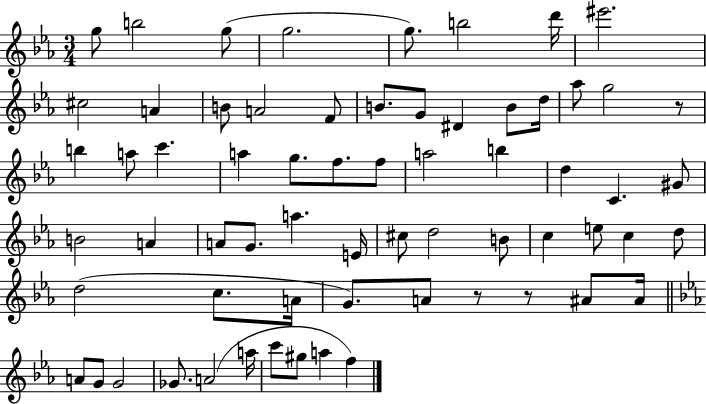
{
  \clef treble
  \numericTimeSignature
  \time 3/4
  \key ees \major
  g''8 b''2 g''8( | g''2. | g''8.) b''2 d'''16 | eis'''2. | \break cis''2 a'4 | b'8 a'2 f'8 | b'8. g'8 dis'4 b'8 d''16 | aes''8 g''2 r8 | \break b''4 a''8 c'''4. | a''4 g''8. f''8. f''8 | a''2 b''4 | d''4 c'4. gis'8 | \break b'2 a'4 | a'8 g'8. a''4. e'16 | cis''8 d''2 b'8 | c''4 e''8 c''4 d''8 | \break d''2( c''8. a'16 | g'8.) a'8 r8 r8 ais'8 ais'16 | \bar "||" \break \key ees \major a'8 g'8 g'2 | ges'8. a'2( a''16 | c'''8 gis''8 a''4 f''4) | \bar "|."
}